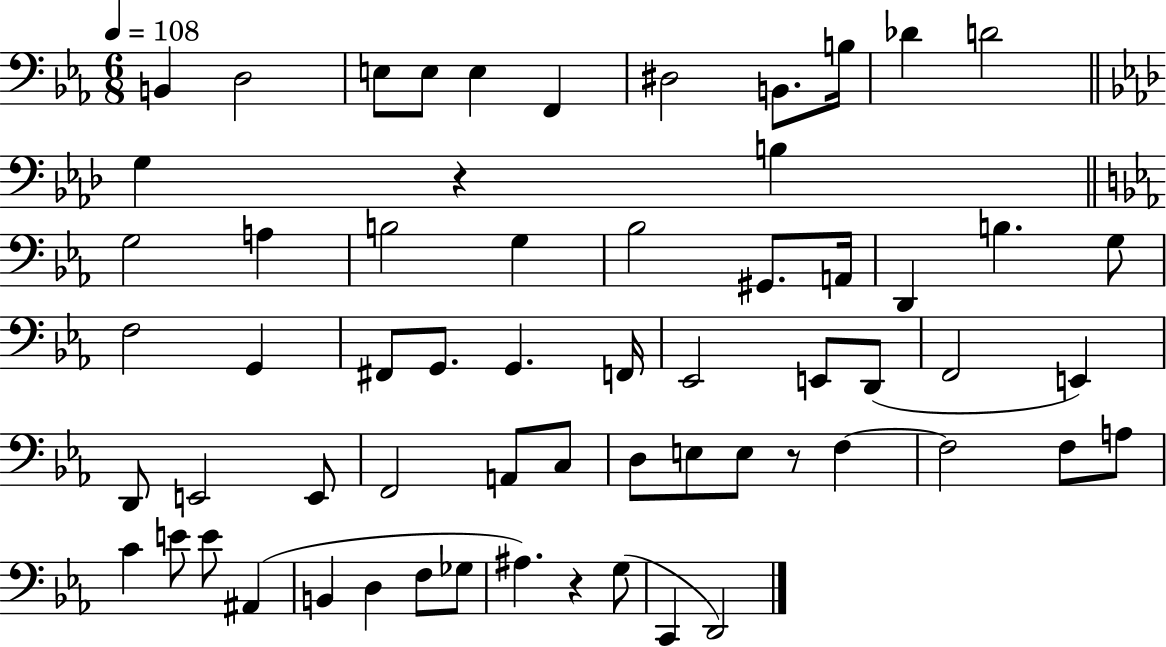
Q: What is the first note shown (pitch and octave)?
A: B2